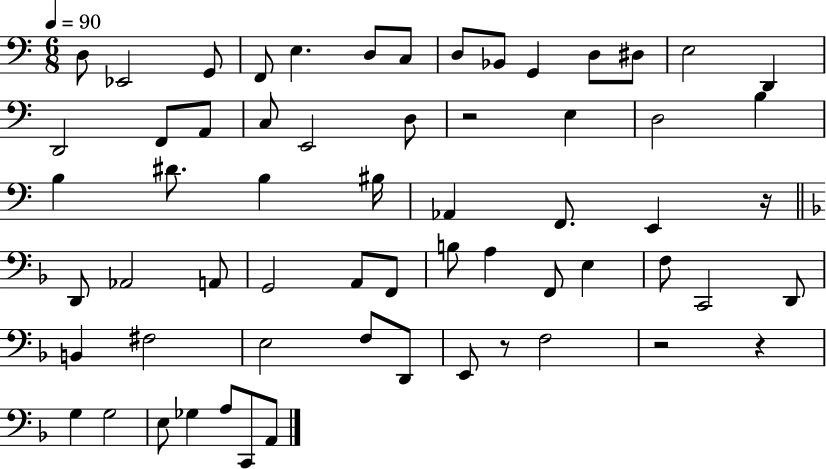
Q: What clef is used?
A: bass